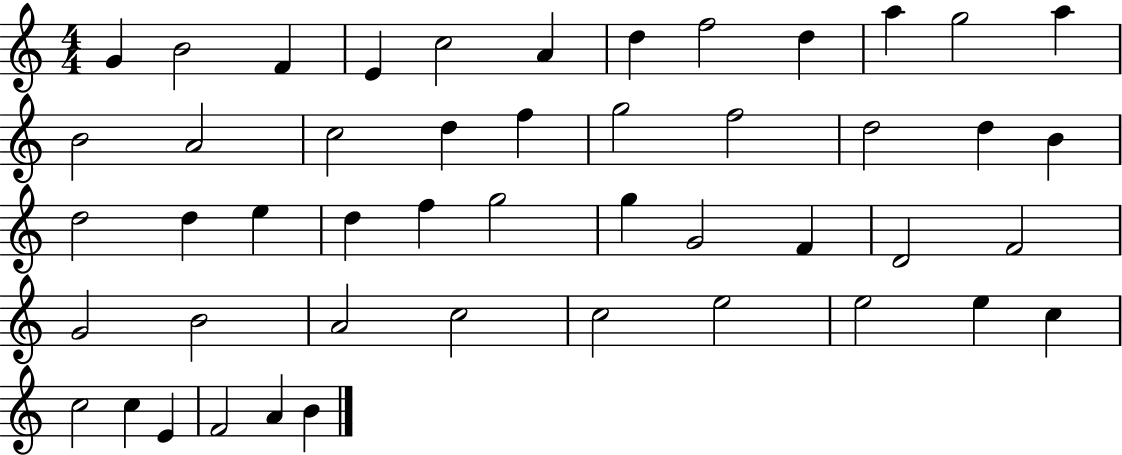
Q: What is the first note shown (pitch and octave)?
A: G4